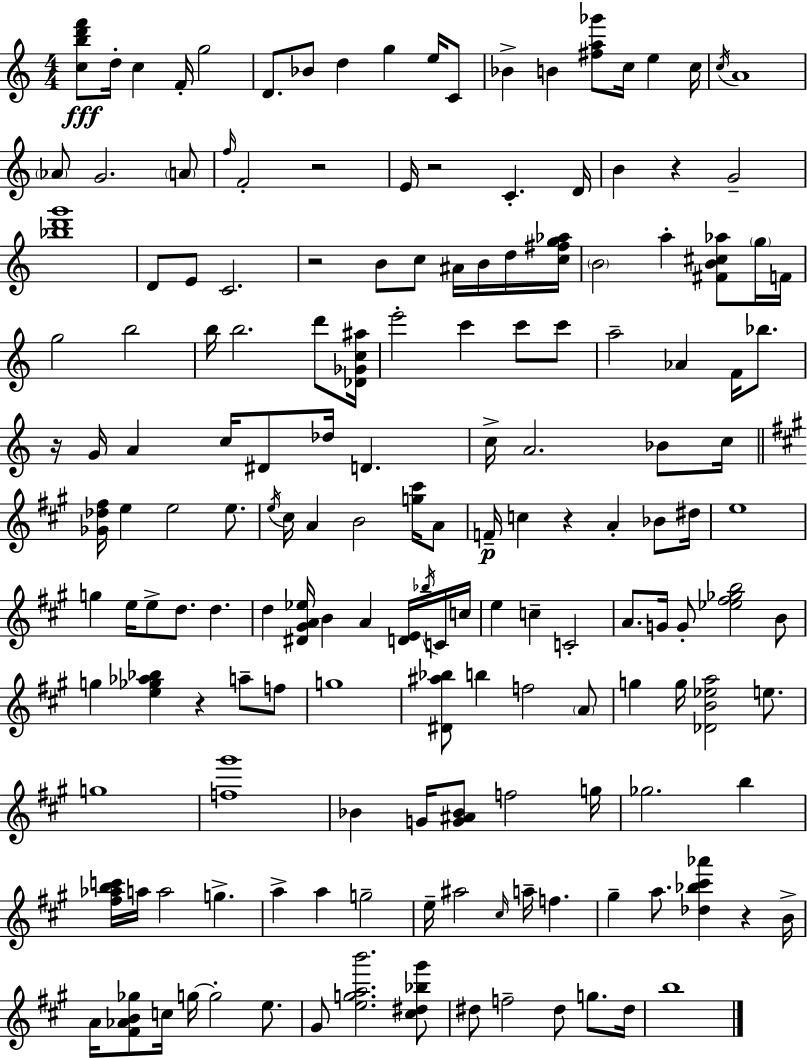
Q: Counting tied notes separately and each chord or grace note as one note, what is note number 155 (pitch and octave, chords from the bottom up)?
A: D#5